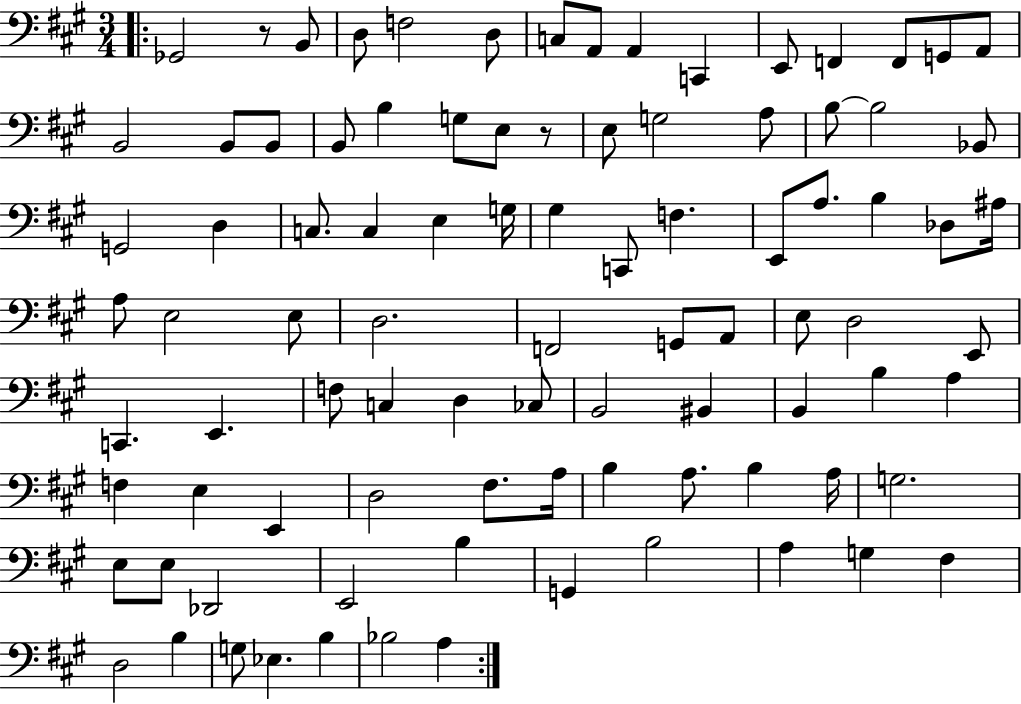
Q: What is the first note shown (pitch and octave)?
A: Gb2